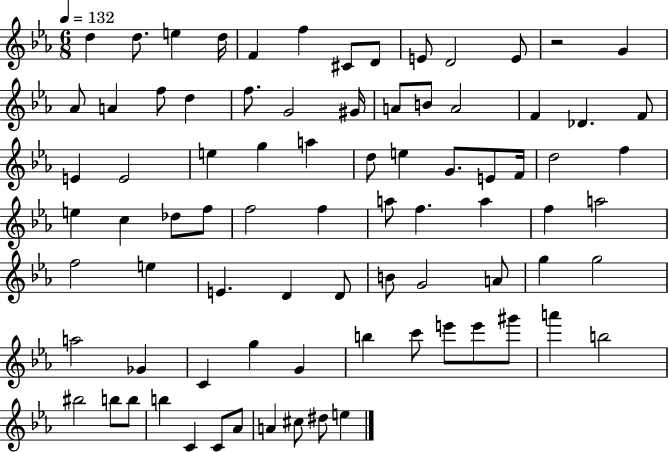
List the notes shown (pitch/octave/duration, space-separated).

D5/q D5/e. E5/q D5/s F4/q F5/q C#4/e D4/e E4/e D4/h E4/e R/h G4/q Ab4/e A4/q F5/e D5/q F5/e. G4/h G#4/s A4/e B4/e A4/h F4/q Db4/q. F4/e E4/q E4/h E5/q G5/q A5/q D5/e E5/q G4/e. E4/e F4/s D5/h F5/q E5/q C5/q Db5/e F5/e F5/h F5/q A5/e F5/q. A5/q F5/q A5/h F5/h E5/q E4/q. D4/q D4/e B4/e G4/h A4/e G5/q G5/h A5/h Gb4/q C4/q G5/q G4/q B5/q C6/e E6/e E6/e G#6/e A6/q B5/h B#5/h B5/e B5/e B5/q C4/q C4/e Ab4/e A4/q C#5/e D#5/e E5/q